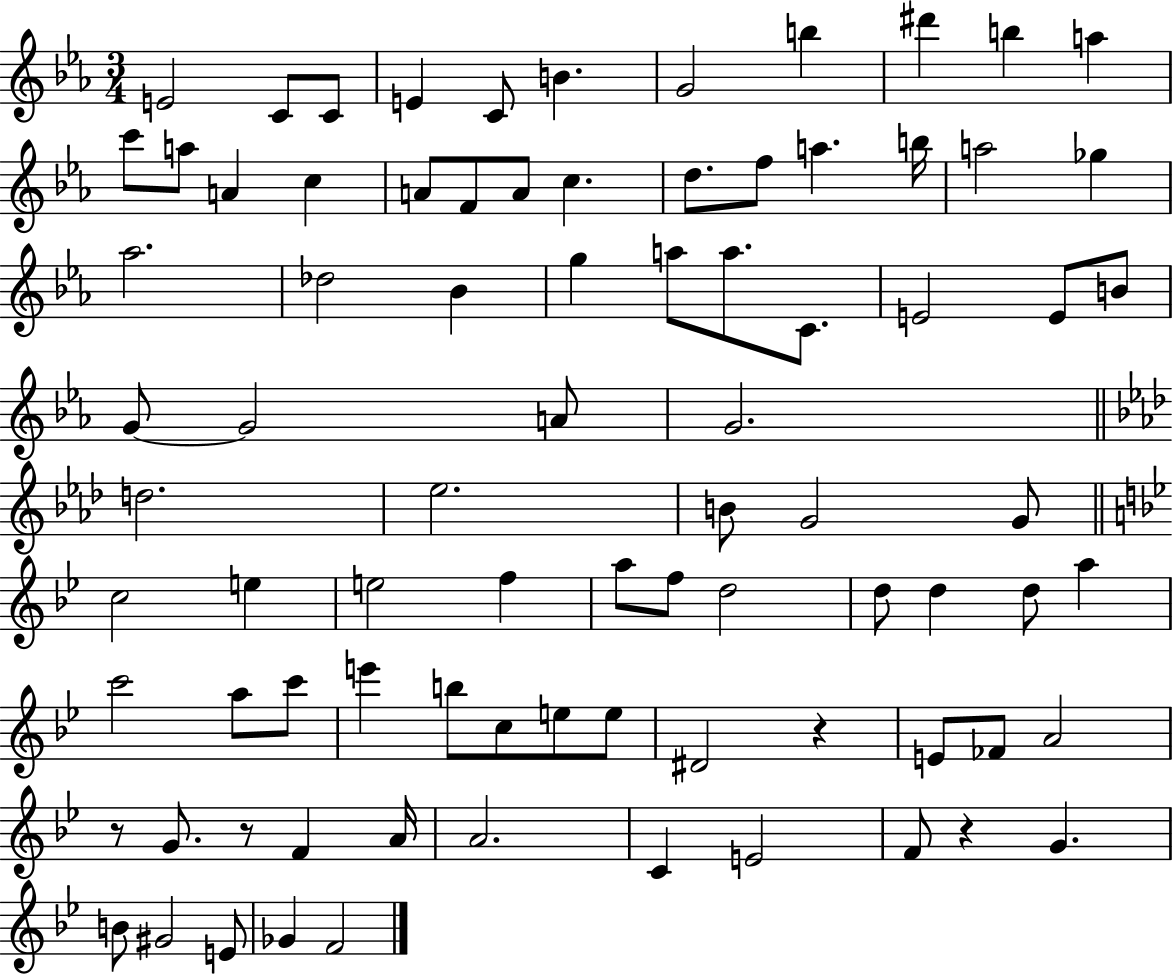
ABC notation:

X:1
T:
M:3/4
L:1/8
K:Eb
=E4 C C | =E2 C =B3 | G4 =b2 | ^d'2 =b2 =a2 |
c' =a =A2 c2 | =A F =A c3 | d3/2 f =a3 =b/2 | =a4 _g2 |
a6 | _d4 B2 | g2 =a =a3/2 C3/2 | =E4 =E =B |
G- G4 =A | G6 ||
K:Ab
=d6 | e6 | =B G4 G ||
K:Gm
c4 =e2 | =e4 f2 | a f d4 | d d2 d a2 |
c'4 a c' | =e'2 =b c =e =e | ^D4 z2 | =E _F A4 |
z G3/2 z F2 A/2 | A6 | C2 =E4 | F z2 G3 |
=B ^G4 =E | _G2 F4 |]